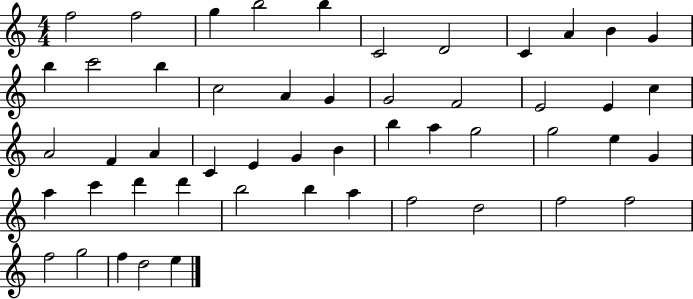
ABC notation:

X:1
T:
M:4/4
L:1/8
K:C
f4 f4 | g2 b4 b2 | C4 D4 | C2 A2 B2 G2 |
b2 c'4 b2 | c4 A2 G2 | G4 F4 | E4 E2 c2 |
A4 F2 A2 | C2 E2 G2 B2 | b2 a2 g4 | g4 e2 G2 |
a2 c'2 d'2 d'2 | b4 b2 a2 | f4 d4 | f4 f4 |
f4 g4 | f2 d4 e2 |]